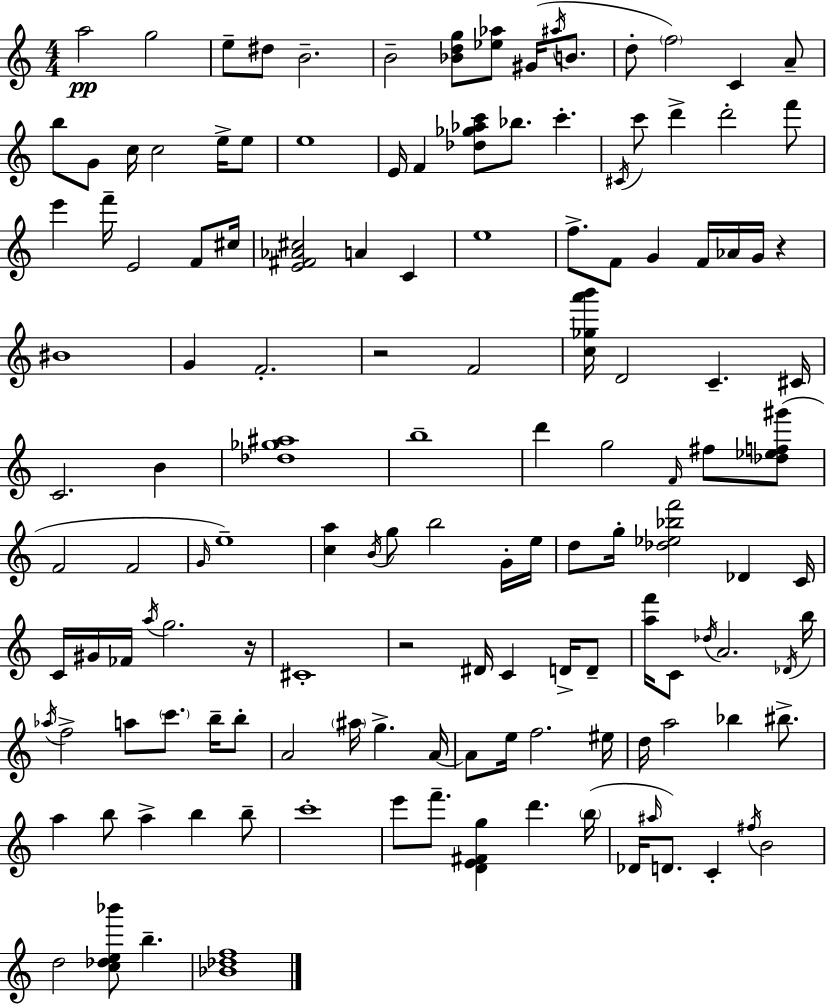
{
  \clef treble
  \numericTimeSignature
  \time 4/4
  \key a \minor
  a''2\pp g''2 | e''8-- dis''8 b'2.-- | b'2-- <bes' d'' g''>8 <ees'' aes''>8 gis'16( \acciaccatura { ais''16 } b'8. | d''8-. \parenthesize f''2) c'4 a'8-- | \break b''8 g'8 c''16 c''2 e''16-> e''8 | e''1 | e'16 f'4 <des'' ges'' aes'' c'''>8 bes''8. c'''4.-. | \acciaccatura { cis'16 } c'''8 d'''4-> d'''2-. f'''8 | \break e'''4 f'''16-- e'2 f'8 cis''16 | <e' fis' aes' cis''>2 a'4 c'4 | e''1 | f''8.-> f'8 g'4 f'16 aes'16 g'16 r4 | \break bis'1 | g'4 f'2.-. | r2 f'2 | <c'' ges'' a''' b'''>16 d'2 c'4.-- cis'16 | \break c'2. b'4 | <des'' ges'' ais''>1 | b''1-- | d'''4 g''2 \grace { f'16 } fis''8 <des'' ees'' f'' gis'''>8( | \break f'2 f'2 | \grace { g'16 } e''1--) | <c'' a''>4 \acciaccatura { b'16 } g''8 b''2 g'16-. e''16 | d''8 g''16-. <des'' ees'' bes'' f'''>2 des'4 c'16 | \break c'16 gis'16 fes'16 \acciaccatura { a''16 } g''2. r16 | cis'1-. | r2 dis'16 c'4 d'16-> d'8-- | <a'' f'''>16 c'8 \acciaccatura { des''16 } a'2. \acciaccatura { des'16 } b''16 | \break \acciaccatura { aes''16 } f''2-> a''8 \parenthesize c'''8. b''16-- b''8-. | a'2 \parenthesize ais''16 g''4.-> a'16~ | a'8 e''16 f''2. eis''16 | d''16 a''2 bes''4 bis''8.-> | \break a''4 b''8 a''4-> b''4 b''8-- | c'''1-. | e'''8 f'''8.-- <d' e' fis' g''>4 d'''4. \parenthesize b''16( | des'16 \grace { ais''16 } d'8.) c'4-. \acciaccatura { fis''16 } b'2 | \break d''2 <c'' des'' e'' bes'''>8 b''4.-- | <bes' des'' f''>1 | \bar "|."
}